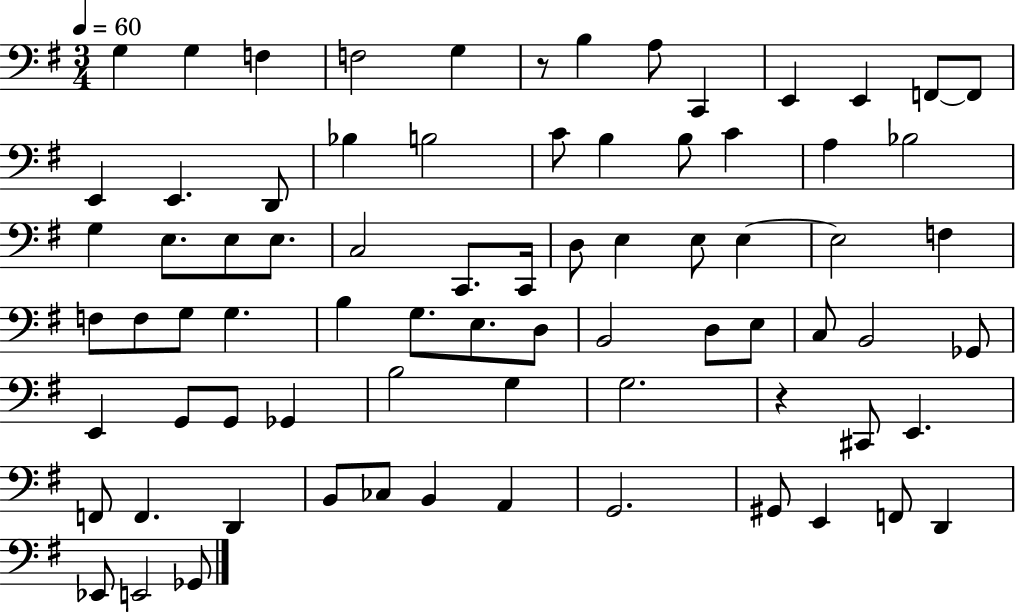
G3/q G3/q F3/q F3/h G3/q R/e B3/q A3/e C2/q E2/q E2/q F2/e F2/e E2/q E2/q. D2/e Bb3/q B3/h C4/e B3/q B3/e C4/q A3/q Bb3/h G3/q E3/e. E3/e E3/e. C3/h C2/e. C2/s D3/e E3/q E3/e E3/q E3/h F3/q F3/e F3/e G3/e G3/q. B3/q G3/e. E3/e. D3/e B2/h D3/e E3/e C3/e B2/h Gb2/e E2/q G2/e G2/e Gb2/q B3/h G3/q G3/h. R/q C#2/e E2/q. F2/e F2/q. D2/q B2/e Cb3/e B2/q A2/q G2/h. G#2/e E2/q F2/e D2/q Eb2/e E2/h Gb2/e